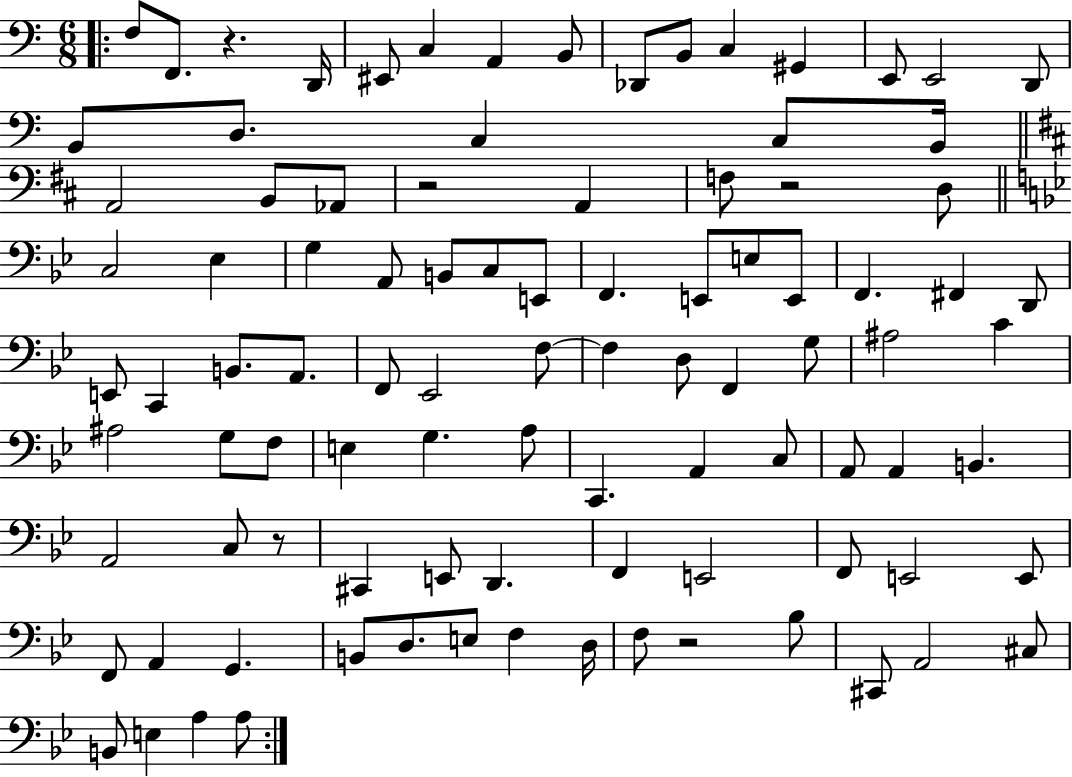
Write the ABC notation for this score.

X:1
T:
M:6/8
L:1/8
K:C clef=bass
|: F, F,,3/2 z3 D,,/2 | ^E,, C,2 A,,2 B,, | _D,, B,, C,2 ^G,,2 | E,, E,,4 D,, |
B,, D,3/2 C,2 C, B,,/2 ||
K:Bm clef=bass
A,,4 B,, _A,, | z4 A,,2 | =F, z4 D, ||
K:Bb clef=bass
C,4 E,2 | G,2 A,, =B,, C, =E,, | F,,3 =E,, =E, =E,, | F,,3 ^F,,2 D,, |
=E,, C,,2 =B,,3/2 A,,3/2 | F,, E,,4 F,- | F,2 D, F,,2 G, | ^A,4 C2 |
^A,4 G, F, | =E,2 G,3 A, | C,,3 A,,2 C, | A,, A,,2 =B,,3 |
A,,4 C, z | ^C,,2 =E,, D,,3 | F,,2 =E,,4 | F,, =E,,4 =E,, |
F,, A,,2 G,,3 | =B,, D,3/2 =E, F,2 D,/2 | F, z4 B, | ^C,, A,,4 ^C, |
=B,, =E,2 A,2 A, :|